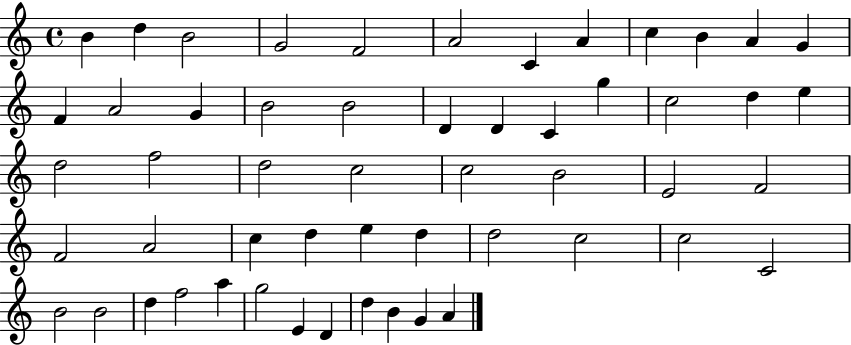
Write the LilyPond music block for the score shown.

{
  \clef treble
  \time 4/4
  \defaultTimeSignature
  \key c \major
  b'4 d''4 b'2 | g'2 f'2 | a'2 c'4 a'4 | c''4 b'4 a'4 g'4 | \break f'4 a'2 g'4 | b'2 b'2 | d'4 d'4 c'4 g''4 | c''2 d''4 e''4 | \break d''2 f''2 | d''2 c''2 | c''2 b'2 | e'2 f'2 | \break f'2 a'2 | c''4 d''4 e''4 d''4 | d''2 c''2 | c''2 c'2 | \break b'2 b'2 | d''4 f''2 a''4 | g''2 e'4 d'4 | d''4 b'4 g'4 a'4 | \break \bar "|."
}